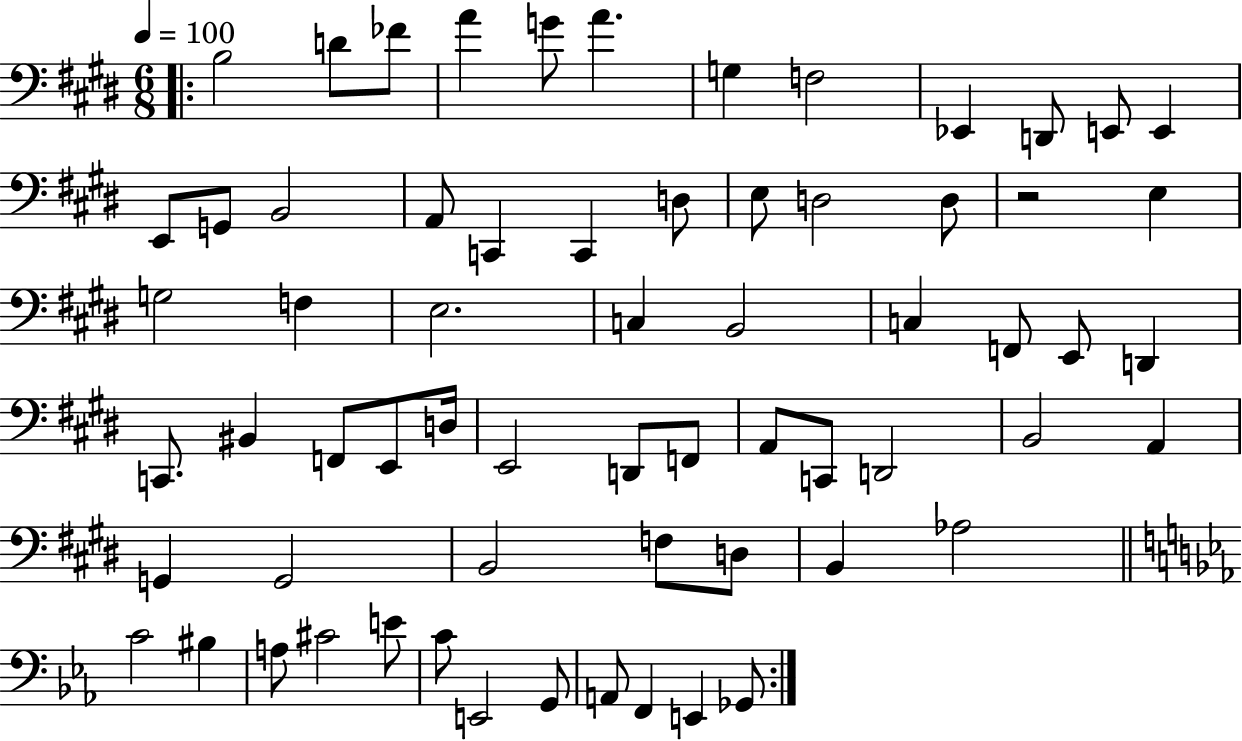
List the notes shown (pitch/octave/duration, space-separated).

B3/h D4/e Fb4/e A4/q G4/e A4/q. G3/q F3/h Eb2/q D2/e E2/e E2/q E2/e G2/e B2/h A2/e C2/q C2/q D3/e E3/e D3/h D3/e R/h E3/q G3/h F3/q E3/h. C3/q B2/h C3/q F2/e E2/e D2/q C2/e. B#2/q F2/e E2/e D3/s E2/h D2/e F2/e A2/e C2/e D2/h B2/h A2/q G2/q G2/h B2/h F3/e D3/e B2/q Ab3/h C4/h B#3/q A3/e C#4/h E4/e C4/e E2/h G2/e A2/e F2/q E2/q Gb2/e